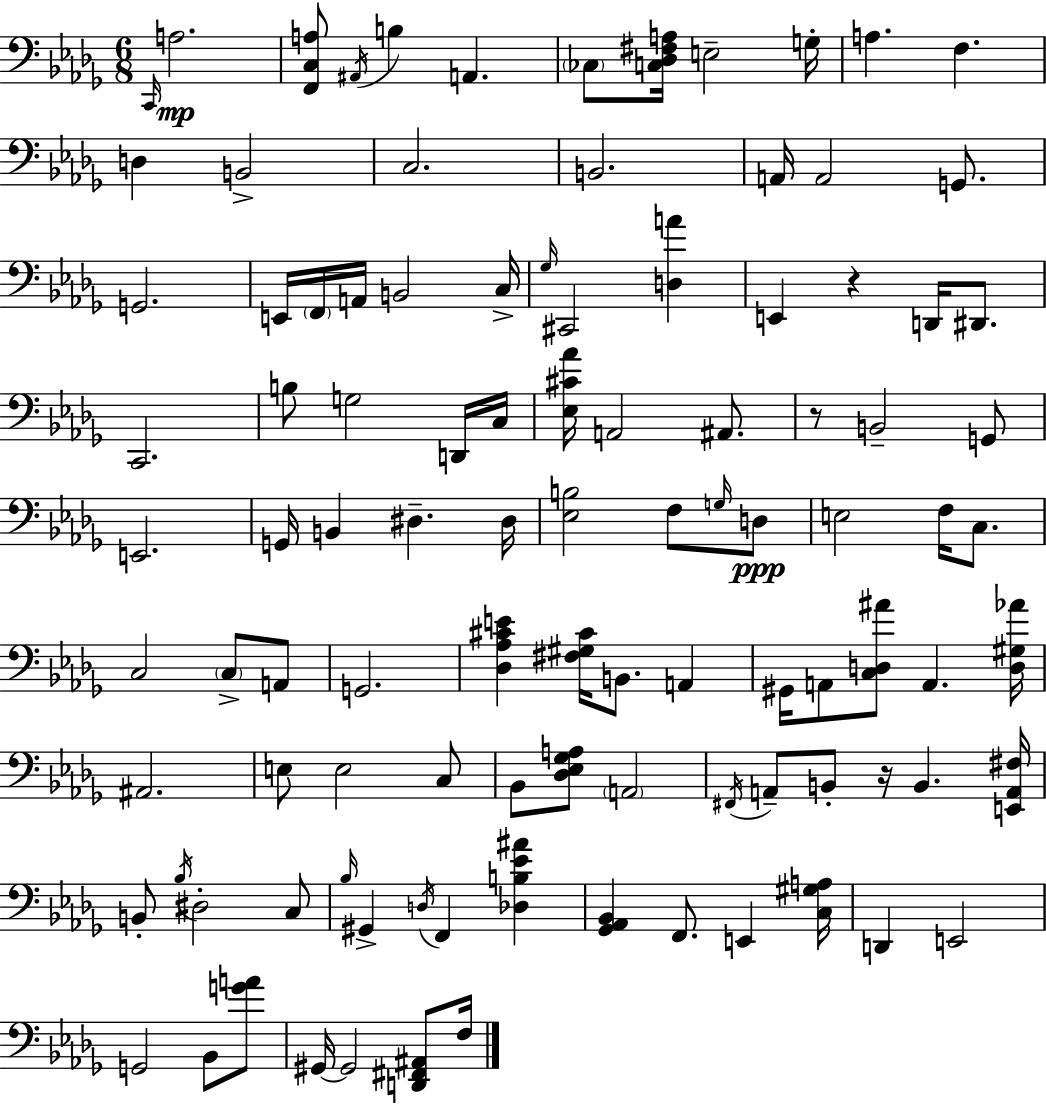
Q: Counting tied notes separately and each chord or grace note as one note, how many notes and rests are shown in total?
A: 103